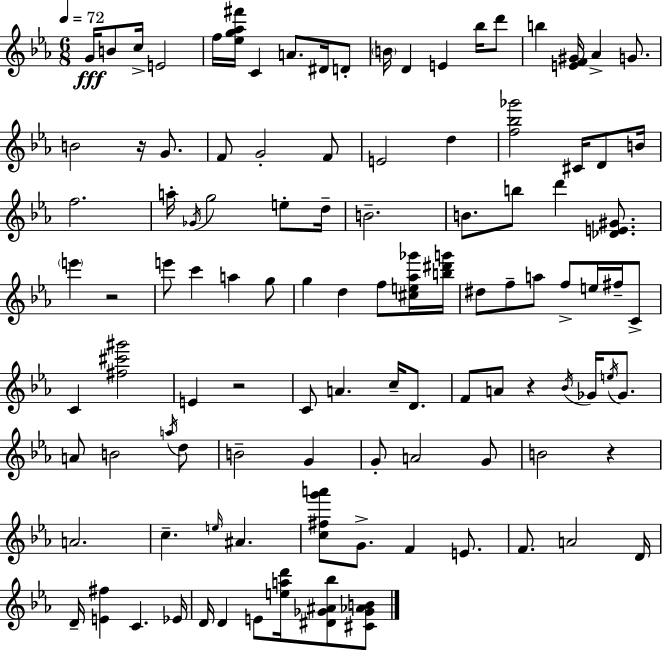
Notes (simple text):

G4/s B4/e C5/s E4/h F5/s [Eb5,G5,Ab5,F#6]/s C4/q A4/e. D#4/s D4/e B4/s D4/q E4/q Bb5/s D6/e B5/q [E4,F4,G#4]/s Ab4/q G4/e. B4/h R/s G4/e. F4/e G4/h F4/e E4/h D5/q [F5,Bb5,Gb6]/h C#4/s D4/e B4/s F5/h. A5/s {Gb4/s} G5/h E5/e D5/s B4/h. B4/e. B5/e D6/q [Db4,E4,G#4]/e. E6/q R/h E6/e C6/q A5/q G5/e G5/q D5/q F5/e [C#5,E5,Ab5,Gb6]/s [B5,D#6,G6]/s D#5/e F5/e A5/e F5/e E5/s F#5/s C4/e C4/q [F#5,C#6,G#6]/h E4/q R/h C4/e A4/q. C5/s D4/e. F4/e A4/e R/q {Bb4/s} Gb4/s {E5/s} Gb4/e. A4/e B4/h {A5/s} D5/e B4/h G4/q G4/e A4/h G4/e B4/h R/q A4/h. C5/q. {E5/s} A#4/q. [C5,F#5,G6,A6]/e G4/e. F4/q E4/e. F4/e. A4/h D4/s D4/s [E4,F#5]/q C4/q. Eb4/s D4/s D4/q E4/e [E5,A5,D6]/s [D#4,Gb4,A#4,Bb5]/e [C#4,Gb4,Ab4,B4]/e